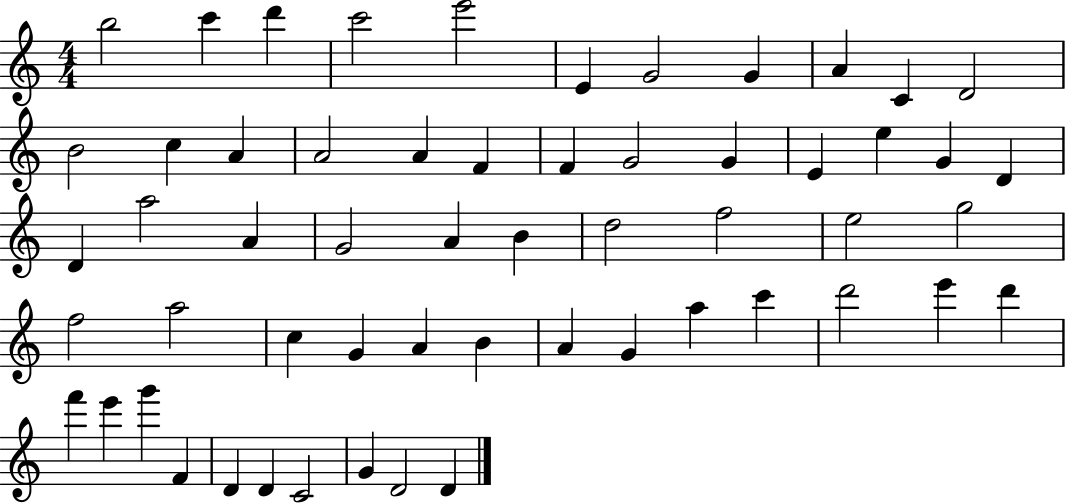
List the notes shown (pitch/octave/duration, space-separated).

B5/h C6/q D6/q C6/h E6/h E4/q G4/h G4/q A4/q C4/q D4/h B4/h C5/q A4/q A4/h A4/q F4/q F4/q G4/h G4/q E4/q E5/q G4/q D4/q D4/q A5/h A4/q G4/h A4/q B4/q D5/h F5/h E5/h G5/h F5/h A5/h C5/q G4/q A4/q B4/q A4/q G4/q A5/q C6/q D6/h E6/q D6/q F6/q E6/q G6/q F4/q D4/q D4/q C4/h G4/q D4/h D4/q